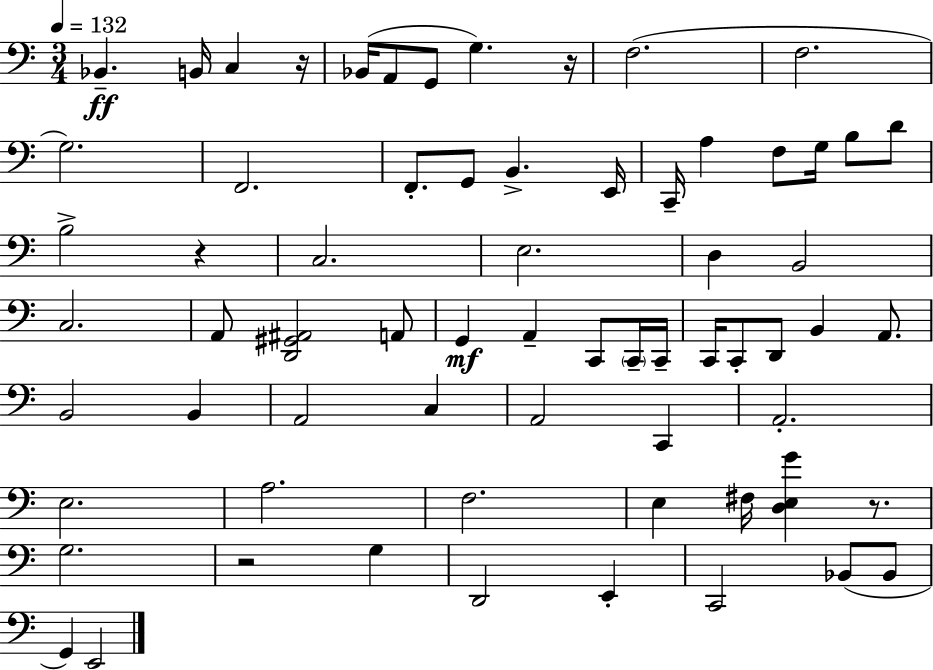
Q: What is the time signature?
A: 3/4